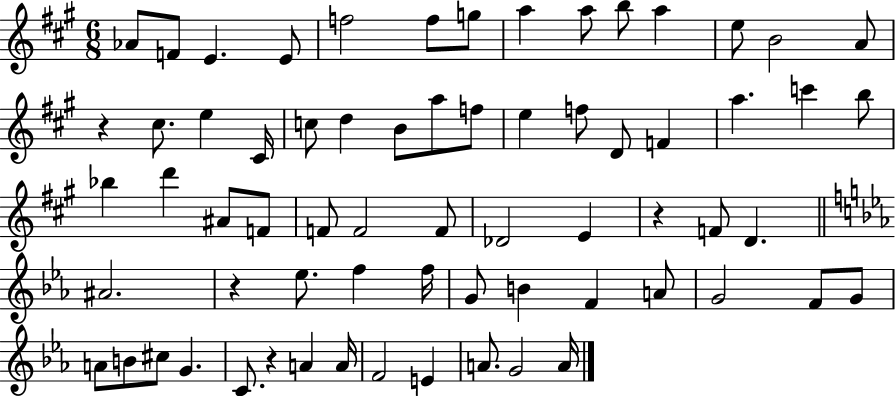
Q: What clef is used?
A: treble